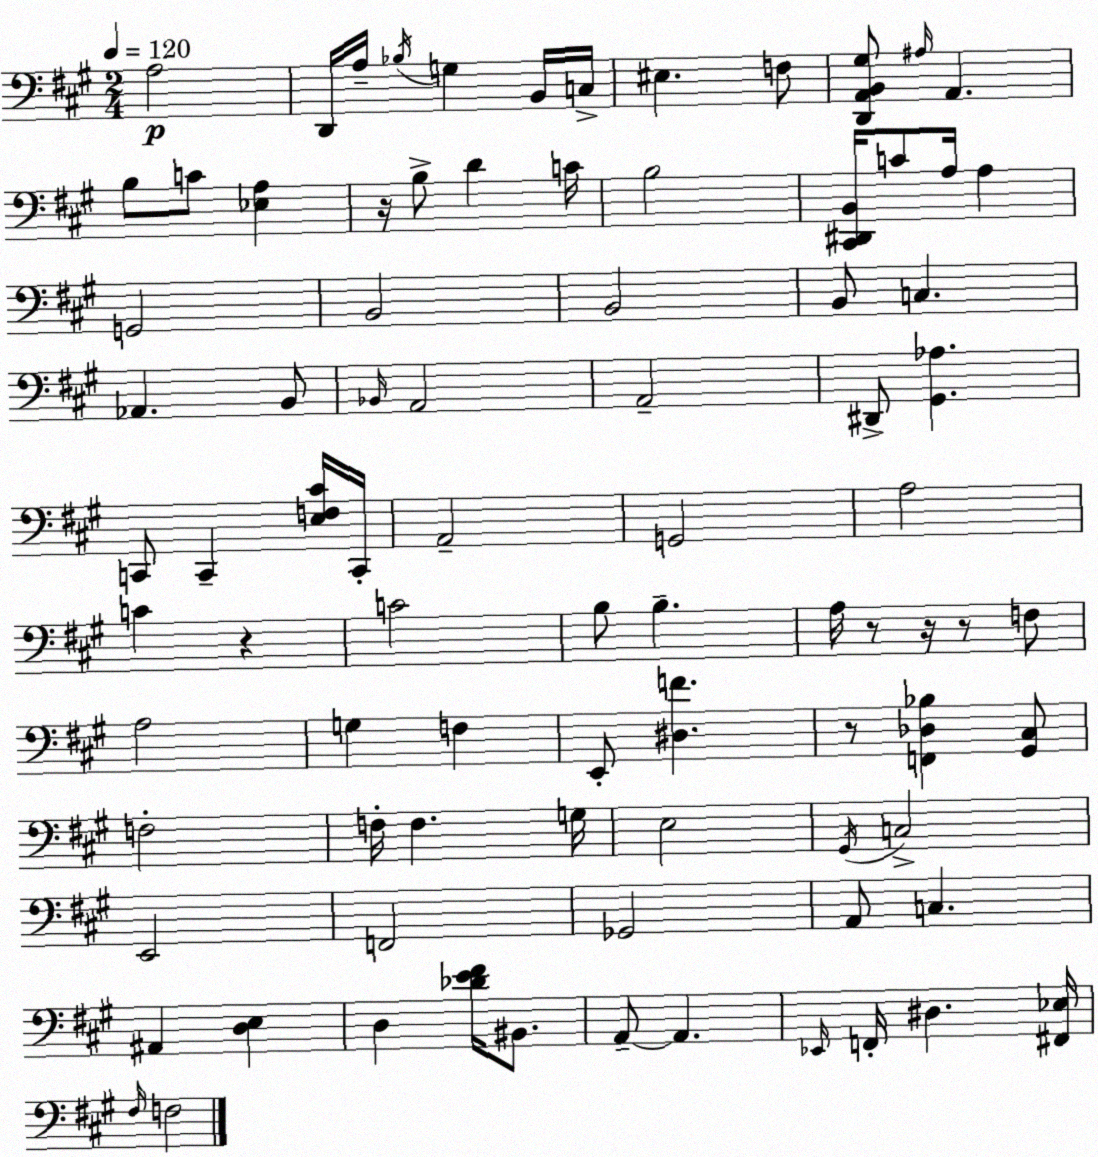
X:1
T:
M:2/4
L:1/8
Q:1/4=120
K:A clef=bass
!p!A,4 | D,,/2 !tenuto!A,/2 {/_B,/2} =G,2 =B,,/2 !accent!=C,/2 | ^E,3 =F, | [D,,A,,B,,G,] {^A,/2} =A,,3 |
B, =C [_E,A,]2 | z/2 !accent!B, D2 =C/2 | B,4 | [C,,^D,,B,,]/2 =C A,/2 A,2 |
=G,,4 | B,,4 | B,,4 | B,, =C,3 |
_A,,3 B,, | {_B,,/2} A,,4 | !tenuto!A,,4 | !accent!^D,, [G,,_A,]3 |
=C,, !tenuto!=C,,2 [E,=F,^C]/2 .=C,,/2 | !tenuto!A,,4 | =G,,4 | A,4 |
=C2 z2 | =C4 | B, !tenuto!B,3 | A,/2 z z/2 z =F, |
A,4 | =G,2 =F,2 | .E,, [^D,=F]3 | z [=F,,_D,_B,]2 [G,,C,] |
.=F,4 | .=F,/2 =F,3 =G,/2 | E,4 | {/G,,/2} !accent!=C,4 |
E,,4 | =F,,4 | _G,,4 | A,, =C,3 |
^A,,2 [D,E,]2 | D,2 [_DEF]/2 ^B,,3/2 | !tenuto!A,,- A,,3 | {_E,,/2} .=F,,/2 ^D,3 [^F,,_E,]/2 |
{F,/2} =F,4 |]